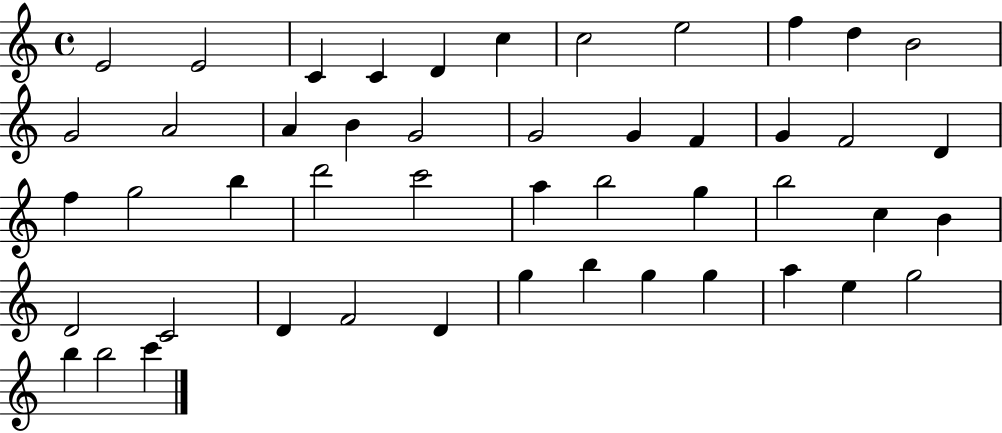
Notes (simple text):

E4/h E4/h C4/q C4/q D4/q C5/q C5/h E5/h F5/q D5/q B4/h G4/h A4/h A4/q B4/q G4/h G4/h G4/q F4/q G4/q F4/h D4/q F5/q G5/h B5/q D6/h C6/h A5/q B5/h G5/q B5/h C5/q B4/q D4/h C4/h D4/q F4/h D4/q G5/q B5/q G5/q G5/q A5/q E5/q G5/h B5/q B5/h C6/q